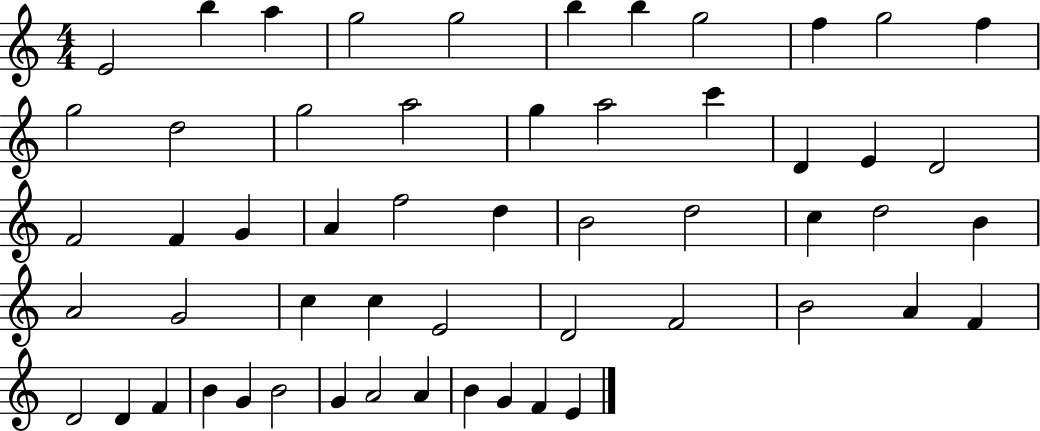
E4/h B5/q A5/q G5/h G5/h B5/q B5/q G5/h F5/q G5/h F5/q G5/h D5/h G5/h A5/h G5/q A5/h C6/q D4/q E4/q D4/h F4/h F4/q G4/q A4/q F5/h D5/q B4/h D5/h C5/q D5/h B4/q A4/h G4/h C5/q C5/q E4/h D4/h F4/h B4/h A4/q F4/q D4/h D4/q F4/q B4/q G4/q B4/h G4/q A4/h A4/q B4/q G4/q F4/q E4/q